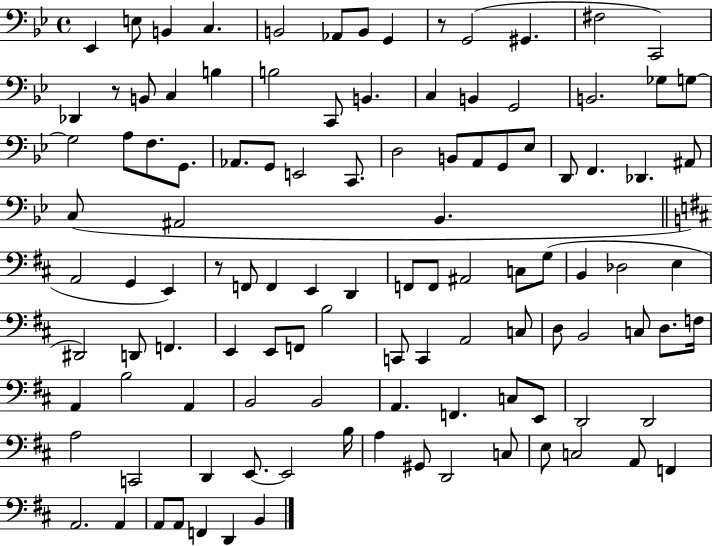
{
  \clef bass
  \time 4/4
  \defaultTimeSignature
  \key bes \major
  ees,4 e8 b,4 c4. | b,2 aes,8 b,8 g,4 | r8 g,2( gis,4. | fis2 c,2) | \break des,4 r8 b,8 c4 b4 | b2 c,8 b,4. | c4 b,4 g,2 | b,2. ges8 g8~ | \break g2 a8 f8. g,8. | aes,8. g,8 e,2 c,8. | d2 b,8 a,8 g,8 ees8 | d,8 f,4. des,4. ais,8 | \break c8( ais,2 bes,4. | \bar "||" \break \key d \major a,2 g,4 e,4) | r8 f,8 f,4 e,4 d,4 | f,8 f,8 ais,2 c8 g8( | b,4 des2 e4 | \break dis,2) d,8 f,4. | e,4 e,8 f,8 b2 | c,8 c,4 a,2 c8 | d8 b,2 c8 d8. f16 | \break a,4 b2 a,4 | b,2 b,2 | a,4. f,4. c8 e,8 | d,2 d,2 | \break a2 c,2 | d,4 e,8.~ e,2 b16 | a4 gis,8 d,2 c8 | e8 c2 a,8 f,4 | \break a,2. a,4 | a,8 a,8 f,4 d,4 b,4 | \bar "|."
}